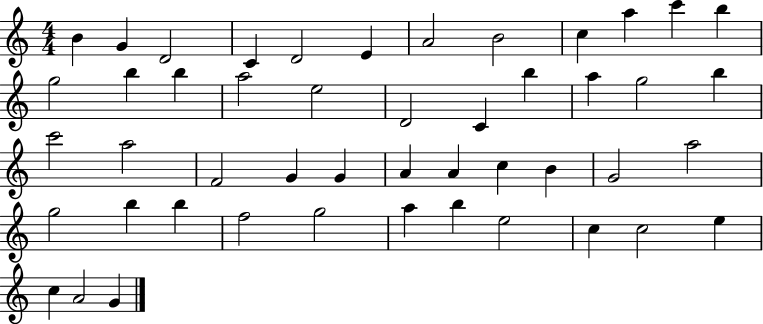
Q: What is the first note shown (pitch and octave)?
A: B4